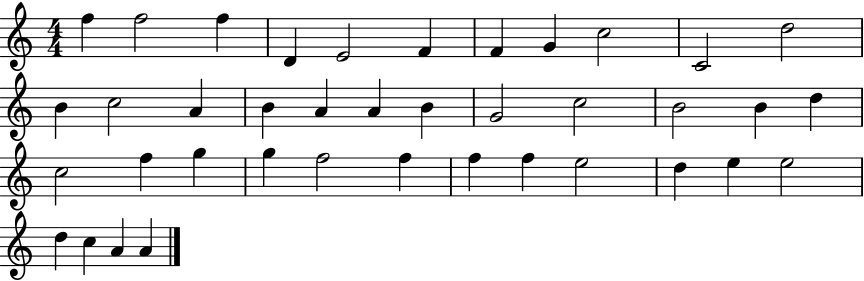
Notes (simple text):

F5/q F5/h F5/q D4/q E4/h F4/q F4/q G4/q C5/h C4/h D5/h B4/q C5/h A4/q B4/q A4/q A4/q B4/q G4/h C5/h B4/h B4/q D5/q C5/h F5/q G5/q G5/q F5/h F5/q F5/q F5/q E5/h D5/q E5/q E5/h D5/q C5/q A4/q A4/q